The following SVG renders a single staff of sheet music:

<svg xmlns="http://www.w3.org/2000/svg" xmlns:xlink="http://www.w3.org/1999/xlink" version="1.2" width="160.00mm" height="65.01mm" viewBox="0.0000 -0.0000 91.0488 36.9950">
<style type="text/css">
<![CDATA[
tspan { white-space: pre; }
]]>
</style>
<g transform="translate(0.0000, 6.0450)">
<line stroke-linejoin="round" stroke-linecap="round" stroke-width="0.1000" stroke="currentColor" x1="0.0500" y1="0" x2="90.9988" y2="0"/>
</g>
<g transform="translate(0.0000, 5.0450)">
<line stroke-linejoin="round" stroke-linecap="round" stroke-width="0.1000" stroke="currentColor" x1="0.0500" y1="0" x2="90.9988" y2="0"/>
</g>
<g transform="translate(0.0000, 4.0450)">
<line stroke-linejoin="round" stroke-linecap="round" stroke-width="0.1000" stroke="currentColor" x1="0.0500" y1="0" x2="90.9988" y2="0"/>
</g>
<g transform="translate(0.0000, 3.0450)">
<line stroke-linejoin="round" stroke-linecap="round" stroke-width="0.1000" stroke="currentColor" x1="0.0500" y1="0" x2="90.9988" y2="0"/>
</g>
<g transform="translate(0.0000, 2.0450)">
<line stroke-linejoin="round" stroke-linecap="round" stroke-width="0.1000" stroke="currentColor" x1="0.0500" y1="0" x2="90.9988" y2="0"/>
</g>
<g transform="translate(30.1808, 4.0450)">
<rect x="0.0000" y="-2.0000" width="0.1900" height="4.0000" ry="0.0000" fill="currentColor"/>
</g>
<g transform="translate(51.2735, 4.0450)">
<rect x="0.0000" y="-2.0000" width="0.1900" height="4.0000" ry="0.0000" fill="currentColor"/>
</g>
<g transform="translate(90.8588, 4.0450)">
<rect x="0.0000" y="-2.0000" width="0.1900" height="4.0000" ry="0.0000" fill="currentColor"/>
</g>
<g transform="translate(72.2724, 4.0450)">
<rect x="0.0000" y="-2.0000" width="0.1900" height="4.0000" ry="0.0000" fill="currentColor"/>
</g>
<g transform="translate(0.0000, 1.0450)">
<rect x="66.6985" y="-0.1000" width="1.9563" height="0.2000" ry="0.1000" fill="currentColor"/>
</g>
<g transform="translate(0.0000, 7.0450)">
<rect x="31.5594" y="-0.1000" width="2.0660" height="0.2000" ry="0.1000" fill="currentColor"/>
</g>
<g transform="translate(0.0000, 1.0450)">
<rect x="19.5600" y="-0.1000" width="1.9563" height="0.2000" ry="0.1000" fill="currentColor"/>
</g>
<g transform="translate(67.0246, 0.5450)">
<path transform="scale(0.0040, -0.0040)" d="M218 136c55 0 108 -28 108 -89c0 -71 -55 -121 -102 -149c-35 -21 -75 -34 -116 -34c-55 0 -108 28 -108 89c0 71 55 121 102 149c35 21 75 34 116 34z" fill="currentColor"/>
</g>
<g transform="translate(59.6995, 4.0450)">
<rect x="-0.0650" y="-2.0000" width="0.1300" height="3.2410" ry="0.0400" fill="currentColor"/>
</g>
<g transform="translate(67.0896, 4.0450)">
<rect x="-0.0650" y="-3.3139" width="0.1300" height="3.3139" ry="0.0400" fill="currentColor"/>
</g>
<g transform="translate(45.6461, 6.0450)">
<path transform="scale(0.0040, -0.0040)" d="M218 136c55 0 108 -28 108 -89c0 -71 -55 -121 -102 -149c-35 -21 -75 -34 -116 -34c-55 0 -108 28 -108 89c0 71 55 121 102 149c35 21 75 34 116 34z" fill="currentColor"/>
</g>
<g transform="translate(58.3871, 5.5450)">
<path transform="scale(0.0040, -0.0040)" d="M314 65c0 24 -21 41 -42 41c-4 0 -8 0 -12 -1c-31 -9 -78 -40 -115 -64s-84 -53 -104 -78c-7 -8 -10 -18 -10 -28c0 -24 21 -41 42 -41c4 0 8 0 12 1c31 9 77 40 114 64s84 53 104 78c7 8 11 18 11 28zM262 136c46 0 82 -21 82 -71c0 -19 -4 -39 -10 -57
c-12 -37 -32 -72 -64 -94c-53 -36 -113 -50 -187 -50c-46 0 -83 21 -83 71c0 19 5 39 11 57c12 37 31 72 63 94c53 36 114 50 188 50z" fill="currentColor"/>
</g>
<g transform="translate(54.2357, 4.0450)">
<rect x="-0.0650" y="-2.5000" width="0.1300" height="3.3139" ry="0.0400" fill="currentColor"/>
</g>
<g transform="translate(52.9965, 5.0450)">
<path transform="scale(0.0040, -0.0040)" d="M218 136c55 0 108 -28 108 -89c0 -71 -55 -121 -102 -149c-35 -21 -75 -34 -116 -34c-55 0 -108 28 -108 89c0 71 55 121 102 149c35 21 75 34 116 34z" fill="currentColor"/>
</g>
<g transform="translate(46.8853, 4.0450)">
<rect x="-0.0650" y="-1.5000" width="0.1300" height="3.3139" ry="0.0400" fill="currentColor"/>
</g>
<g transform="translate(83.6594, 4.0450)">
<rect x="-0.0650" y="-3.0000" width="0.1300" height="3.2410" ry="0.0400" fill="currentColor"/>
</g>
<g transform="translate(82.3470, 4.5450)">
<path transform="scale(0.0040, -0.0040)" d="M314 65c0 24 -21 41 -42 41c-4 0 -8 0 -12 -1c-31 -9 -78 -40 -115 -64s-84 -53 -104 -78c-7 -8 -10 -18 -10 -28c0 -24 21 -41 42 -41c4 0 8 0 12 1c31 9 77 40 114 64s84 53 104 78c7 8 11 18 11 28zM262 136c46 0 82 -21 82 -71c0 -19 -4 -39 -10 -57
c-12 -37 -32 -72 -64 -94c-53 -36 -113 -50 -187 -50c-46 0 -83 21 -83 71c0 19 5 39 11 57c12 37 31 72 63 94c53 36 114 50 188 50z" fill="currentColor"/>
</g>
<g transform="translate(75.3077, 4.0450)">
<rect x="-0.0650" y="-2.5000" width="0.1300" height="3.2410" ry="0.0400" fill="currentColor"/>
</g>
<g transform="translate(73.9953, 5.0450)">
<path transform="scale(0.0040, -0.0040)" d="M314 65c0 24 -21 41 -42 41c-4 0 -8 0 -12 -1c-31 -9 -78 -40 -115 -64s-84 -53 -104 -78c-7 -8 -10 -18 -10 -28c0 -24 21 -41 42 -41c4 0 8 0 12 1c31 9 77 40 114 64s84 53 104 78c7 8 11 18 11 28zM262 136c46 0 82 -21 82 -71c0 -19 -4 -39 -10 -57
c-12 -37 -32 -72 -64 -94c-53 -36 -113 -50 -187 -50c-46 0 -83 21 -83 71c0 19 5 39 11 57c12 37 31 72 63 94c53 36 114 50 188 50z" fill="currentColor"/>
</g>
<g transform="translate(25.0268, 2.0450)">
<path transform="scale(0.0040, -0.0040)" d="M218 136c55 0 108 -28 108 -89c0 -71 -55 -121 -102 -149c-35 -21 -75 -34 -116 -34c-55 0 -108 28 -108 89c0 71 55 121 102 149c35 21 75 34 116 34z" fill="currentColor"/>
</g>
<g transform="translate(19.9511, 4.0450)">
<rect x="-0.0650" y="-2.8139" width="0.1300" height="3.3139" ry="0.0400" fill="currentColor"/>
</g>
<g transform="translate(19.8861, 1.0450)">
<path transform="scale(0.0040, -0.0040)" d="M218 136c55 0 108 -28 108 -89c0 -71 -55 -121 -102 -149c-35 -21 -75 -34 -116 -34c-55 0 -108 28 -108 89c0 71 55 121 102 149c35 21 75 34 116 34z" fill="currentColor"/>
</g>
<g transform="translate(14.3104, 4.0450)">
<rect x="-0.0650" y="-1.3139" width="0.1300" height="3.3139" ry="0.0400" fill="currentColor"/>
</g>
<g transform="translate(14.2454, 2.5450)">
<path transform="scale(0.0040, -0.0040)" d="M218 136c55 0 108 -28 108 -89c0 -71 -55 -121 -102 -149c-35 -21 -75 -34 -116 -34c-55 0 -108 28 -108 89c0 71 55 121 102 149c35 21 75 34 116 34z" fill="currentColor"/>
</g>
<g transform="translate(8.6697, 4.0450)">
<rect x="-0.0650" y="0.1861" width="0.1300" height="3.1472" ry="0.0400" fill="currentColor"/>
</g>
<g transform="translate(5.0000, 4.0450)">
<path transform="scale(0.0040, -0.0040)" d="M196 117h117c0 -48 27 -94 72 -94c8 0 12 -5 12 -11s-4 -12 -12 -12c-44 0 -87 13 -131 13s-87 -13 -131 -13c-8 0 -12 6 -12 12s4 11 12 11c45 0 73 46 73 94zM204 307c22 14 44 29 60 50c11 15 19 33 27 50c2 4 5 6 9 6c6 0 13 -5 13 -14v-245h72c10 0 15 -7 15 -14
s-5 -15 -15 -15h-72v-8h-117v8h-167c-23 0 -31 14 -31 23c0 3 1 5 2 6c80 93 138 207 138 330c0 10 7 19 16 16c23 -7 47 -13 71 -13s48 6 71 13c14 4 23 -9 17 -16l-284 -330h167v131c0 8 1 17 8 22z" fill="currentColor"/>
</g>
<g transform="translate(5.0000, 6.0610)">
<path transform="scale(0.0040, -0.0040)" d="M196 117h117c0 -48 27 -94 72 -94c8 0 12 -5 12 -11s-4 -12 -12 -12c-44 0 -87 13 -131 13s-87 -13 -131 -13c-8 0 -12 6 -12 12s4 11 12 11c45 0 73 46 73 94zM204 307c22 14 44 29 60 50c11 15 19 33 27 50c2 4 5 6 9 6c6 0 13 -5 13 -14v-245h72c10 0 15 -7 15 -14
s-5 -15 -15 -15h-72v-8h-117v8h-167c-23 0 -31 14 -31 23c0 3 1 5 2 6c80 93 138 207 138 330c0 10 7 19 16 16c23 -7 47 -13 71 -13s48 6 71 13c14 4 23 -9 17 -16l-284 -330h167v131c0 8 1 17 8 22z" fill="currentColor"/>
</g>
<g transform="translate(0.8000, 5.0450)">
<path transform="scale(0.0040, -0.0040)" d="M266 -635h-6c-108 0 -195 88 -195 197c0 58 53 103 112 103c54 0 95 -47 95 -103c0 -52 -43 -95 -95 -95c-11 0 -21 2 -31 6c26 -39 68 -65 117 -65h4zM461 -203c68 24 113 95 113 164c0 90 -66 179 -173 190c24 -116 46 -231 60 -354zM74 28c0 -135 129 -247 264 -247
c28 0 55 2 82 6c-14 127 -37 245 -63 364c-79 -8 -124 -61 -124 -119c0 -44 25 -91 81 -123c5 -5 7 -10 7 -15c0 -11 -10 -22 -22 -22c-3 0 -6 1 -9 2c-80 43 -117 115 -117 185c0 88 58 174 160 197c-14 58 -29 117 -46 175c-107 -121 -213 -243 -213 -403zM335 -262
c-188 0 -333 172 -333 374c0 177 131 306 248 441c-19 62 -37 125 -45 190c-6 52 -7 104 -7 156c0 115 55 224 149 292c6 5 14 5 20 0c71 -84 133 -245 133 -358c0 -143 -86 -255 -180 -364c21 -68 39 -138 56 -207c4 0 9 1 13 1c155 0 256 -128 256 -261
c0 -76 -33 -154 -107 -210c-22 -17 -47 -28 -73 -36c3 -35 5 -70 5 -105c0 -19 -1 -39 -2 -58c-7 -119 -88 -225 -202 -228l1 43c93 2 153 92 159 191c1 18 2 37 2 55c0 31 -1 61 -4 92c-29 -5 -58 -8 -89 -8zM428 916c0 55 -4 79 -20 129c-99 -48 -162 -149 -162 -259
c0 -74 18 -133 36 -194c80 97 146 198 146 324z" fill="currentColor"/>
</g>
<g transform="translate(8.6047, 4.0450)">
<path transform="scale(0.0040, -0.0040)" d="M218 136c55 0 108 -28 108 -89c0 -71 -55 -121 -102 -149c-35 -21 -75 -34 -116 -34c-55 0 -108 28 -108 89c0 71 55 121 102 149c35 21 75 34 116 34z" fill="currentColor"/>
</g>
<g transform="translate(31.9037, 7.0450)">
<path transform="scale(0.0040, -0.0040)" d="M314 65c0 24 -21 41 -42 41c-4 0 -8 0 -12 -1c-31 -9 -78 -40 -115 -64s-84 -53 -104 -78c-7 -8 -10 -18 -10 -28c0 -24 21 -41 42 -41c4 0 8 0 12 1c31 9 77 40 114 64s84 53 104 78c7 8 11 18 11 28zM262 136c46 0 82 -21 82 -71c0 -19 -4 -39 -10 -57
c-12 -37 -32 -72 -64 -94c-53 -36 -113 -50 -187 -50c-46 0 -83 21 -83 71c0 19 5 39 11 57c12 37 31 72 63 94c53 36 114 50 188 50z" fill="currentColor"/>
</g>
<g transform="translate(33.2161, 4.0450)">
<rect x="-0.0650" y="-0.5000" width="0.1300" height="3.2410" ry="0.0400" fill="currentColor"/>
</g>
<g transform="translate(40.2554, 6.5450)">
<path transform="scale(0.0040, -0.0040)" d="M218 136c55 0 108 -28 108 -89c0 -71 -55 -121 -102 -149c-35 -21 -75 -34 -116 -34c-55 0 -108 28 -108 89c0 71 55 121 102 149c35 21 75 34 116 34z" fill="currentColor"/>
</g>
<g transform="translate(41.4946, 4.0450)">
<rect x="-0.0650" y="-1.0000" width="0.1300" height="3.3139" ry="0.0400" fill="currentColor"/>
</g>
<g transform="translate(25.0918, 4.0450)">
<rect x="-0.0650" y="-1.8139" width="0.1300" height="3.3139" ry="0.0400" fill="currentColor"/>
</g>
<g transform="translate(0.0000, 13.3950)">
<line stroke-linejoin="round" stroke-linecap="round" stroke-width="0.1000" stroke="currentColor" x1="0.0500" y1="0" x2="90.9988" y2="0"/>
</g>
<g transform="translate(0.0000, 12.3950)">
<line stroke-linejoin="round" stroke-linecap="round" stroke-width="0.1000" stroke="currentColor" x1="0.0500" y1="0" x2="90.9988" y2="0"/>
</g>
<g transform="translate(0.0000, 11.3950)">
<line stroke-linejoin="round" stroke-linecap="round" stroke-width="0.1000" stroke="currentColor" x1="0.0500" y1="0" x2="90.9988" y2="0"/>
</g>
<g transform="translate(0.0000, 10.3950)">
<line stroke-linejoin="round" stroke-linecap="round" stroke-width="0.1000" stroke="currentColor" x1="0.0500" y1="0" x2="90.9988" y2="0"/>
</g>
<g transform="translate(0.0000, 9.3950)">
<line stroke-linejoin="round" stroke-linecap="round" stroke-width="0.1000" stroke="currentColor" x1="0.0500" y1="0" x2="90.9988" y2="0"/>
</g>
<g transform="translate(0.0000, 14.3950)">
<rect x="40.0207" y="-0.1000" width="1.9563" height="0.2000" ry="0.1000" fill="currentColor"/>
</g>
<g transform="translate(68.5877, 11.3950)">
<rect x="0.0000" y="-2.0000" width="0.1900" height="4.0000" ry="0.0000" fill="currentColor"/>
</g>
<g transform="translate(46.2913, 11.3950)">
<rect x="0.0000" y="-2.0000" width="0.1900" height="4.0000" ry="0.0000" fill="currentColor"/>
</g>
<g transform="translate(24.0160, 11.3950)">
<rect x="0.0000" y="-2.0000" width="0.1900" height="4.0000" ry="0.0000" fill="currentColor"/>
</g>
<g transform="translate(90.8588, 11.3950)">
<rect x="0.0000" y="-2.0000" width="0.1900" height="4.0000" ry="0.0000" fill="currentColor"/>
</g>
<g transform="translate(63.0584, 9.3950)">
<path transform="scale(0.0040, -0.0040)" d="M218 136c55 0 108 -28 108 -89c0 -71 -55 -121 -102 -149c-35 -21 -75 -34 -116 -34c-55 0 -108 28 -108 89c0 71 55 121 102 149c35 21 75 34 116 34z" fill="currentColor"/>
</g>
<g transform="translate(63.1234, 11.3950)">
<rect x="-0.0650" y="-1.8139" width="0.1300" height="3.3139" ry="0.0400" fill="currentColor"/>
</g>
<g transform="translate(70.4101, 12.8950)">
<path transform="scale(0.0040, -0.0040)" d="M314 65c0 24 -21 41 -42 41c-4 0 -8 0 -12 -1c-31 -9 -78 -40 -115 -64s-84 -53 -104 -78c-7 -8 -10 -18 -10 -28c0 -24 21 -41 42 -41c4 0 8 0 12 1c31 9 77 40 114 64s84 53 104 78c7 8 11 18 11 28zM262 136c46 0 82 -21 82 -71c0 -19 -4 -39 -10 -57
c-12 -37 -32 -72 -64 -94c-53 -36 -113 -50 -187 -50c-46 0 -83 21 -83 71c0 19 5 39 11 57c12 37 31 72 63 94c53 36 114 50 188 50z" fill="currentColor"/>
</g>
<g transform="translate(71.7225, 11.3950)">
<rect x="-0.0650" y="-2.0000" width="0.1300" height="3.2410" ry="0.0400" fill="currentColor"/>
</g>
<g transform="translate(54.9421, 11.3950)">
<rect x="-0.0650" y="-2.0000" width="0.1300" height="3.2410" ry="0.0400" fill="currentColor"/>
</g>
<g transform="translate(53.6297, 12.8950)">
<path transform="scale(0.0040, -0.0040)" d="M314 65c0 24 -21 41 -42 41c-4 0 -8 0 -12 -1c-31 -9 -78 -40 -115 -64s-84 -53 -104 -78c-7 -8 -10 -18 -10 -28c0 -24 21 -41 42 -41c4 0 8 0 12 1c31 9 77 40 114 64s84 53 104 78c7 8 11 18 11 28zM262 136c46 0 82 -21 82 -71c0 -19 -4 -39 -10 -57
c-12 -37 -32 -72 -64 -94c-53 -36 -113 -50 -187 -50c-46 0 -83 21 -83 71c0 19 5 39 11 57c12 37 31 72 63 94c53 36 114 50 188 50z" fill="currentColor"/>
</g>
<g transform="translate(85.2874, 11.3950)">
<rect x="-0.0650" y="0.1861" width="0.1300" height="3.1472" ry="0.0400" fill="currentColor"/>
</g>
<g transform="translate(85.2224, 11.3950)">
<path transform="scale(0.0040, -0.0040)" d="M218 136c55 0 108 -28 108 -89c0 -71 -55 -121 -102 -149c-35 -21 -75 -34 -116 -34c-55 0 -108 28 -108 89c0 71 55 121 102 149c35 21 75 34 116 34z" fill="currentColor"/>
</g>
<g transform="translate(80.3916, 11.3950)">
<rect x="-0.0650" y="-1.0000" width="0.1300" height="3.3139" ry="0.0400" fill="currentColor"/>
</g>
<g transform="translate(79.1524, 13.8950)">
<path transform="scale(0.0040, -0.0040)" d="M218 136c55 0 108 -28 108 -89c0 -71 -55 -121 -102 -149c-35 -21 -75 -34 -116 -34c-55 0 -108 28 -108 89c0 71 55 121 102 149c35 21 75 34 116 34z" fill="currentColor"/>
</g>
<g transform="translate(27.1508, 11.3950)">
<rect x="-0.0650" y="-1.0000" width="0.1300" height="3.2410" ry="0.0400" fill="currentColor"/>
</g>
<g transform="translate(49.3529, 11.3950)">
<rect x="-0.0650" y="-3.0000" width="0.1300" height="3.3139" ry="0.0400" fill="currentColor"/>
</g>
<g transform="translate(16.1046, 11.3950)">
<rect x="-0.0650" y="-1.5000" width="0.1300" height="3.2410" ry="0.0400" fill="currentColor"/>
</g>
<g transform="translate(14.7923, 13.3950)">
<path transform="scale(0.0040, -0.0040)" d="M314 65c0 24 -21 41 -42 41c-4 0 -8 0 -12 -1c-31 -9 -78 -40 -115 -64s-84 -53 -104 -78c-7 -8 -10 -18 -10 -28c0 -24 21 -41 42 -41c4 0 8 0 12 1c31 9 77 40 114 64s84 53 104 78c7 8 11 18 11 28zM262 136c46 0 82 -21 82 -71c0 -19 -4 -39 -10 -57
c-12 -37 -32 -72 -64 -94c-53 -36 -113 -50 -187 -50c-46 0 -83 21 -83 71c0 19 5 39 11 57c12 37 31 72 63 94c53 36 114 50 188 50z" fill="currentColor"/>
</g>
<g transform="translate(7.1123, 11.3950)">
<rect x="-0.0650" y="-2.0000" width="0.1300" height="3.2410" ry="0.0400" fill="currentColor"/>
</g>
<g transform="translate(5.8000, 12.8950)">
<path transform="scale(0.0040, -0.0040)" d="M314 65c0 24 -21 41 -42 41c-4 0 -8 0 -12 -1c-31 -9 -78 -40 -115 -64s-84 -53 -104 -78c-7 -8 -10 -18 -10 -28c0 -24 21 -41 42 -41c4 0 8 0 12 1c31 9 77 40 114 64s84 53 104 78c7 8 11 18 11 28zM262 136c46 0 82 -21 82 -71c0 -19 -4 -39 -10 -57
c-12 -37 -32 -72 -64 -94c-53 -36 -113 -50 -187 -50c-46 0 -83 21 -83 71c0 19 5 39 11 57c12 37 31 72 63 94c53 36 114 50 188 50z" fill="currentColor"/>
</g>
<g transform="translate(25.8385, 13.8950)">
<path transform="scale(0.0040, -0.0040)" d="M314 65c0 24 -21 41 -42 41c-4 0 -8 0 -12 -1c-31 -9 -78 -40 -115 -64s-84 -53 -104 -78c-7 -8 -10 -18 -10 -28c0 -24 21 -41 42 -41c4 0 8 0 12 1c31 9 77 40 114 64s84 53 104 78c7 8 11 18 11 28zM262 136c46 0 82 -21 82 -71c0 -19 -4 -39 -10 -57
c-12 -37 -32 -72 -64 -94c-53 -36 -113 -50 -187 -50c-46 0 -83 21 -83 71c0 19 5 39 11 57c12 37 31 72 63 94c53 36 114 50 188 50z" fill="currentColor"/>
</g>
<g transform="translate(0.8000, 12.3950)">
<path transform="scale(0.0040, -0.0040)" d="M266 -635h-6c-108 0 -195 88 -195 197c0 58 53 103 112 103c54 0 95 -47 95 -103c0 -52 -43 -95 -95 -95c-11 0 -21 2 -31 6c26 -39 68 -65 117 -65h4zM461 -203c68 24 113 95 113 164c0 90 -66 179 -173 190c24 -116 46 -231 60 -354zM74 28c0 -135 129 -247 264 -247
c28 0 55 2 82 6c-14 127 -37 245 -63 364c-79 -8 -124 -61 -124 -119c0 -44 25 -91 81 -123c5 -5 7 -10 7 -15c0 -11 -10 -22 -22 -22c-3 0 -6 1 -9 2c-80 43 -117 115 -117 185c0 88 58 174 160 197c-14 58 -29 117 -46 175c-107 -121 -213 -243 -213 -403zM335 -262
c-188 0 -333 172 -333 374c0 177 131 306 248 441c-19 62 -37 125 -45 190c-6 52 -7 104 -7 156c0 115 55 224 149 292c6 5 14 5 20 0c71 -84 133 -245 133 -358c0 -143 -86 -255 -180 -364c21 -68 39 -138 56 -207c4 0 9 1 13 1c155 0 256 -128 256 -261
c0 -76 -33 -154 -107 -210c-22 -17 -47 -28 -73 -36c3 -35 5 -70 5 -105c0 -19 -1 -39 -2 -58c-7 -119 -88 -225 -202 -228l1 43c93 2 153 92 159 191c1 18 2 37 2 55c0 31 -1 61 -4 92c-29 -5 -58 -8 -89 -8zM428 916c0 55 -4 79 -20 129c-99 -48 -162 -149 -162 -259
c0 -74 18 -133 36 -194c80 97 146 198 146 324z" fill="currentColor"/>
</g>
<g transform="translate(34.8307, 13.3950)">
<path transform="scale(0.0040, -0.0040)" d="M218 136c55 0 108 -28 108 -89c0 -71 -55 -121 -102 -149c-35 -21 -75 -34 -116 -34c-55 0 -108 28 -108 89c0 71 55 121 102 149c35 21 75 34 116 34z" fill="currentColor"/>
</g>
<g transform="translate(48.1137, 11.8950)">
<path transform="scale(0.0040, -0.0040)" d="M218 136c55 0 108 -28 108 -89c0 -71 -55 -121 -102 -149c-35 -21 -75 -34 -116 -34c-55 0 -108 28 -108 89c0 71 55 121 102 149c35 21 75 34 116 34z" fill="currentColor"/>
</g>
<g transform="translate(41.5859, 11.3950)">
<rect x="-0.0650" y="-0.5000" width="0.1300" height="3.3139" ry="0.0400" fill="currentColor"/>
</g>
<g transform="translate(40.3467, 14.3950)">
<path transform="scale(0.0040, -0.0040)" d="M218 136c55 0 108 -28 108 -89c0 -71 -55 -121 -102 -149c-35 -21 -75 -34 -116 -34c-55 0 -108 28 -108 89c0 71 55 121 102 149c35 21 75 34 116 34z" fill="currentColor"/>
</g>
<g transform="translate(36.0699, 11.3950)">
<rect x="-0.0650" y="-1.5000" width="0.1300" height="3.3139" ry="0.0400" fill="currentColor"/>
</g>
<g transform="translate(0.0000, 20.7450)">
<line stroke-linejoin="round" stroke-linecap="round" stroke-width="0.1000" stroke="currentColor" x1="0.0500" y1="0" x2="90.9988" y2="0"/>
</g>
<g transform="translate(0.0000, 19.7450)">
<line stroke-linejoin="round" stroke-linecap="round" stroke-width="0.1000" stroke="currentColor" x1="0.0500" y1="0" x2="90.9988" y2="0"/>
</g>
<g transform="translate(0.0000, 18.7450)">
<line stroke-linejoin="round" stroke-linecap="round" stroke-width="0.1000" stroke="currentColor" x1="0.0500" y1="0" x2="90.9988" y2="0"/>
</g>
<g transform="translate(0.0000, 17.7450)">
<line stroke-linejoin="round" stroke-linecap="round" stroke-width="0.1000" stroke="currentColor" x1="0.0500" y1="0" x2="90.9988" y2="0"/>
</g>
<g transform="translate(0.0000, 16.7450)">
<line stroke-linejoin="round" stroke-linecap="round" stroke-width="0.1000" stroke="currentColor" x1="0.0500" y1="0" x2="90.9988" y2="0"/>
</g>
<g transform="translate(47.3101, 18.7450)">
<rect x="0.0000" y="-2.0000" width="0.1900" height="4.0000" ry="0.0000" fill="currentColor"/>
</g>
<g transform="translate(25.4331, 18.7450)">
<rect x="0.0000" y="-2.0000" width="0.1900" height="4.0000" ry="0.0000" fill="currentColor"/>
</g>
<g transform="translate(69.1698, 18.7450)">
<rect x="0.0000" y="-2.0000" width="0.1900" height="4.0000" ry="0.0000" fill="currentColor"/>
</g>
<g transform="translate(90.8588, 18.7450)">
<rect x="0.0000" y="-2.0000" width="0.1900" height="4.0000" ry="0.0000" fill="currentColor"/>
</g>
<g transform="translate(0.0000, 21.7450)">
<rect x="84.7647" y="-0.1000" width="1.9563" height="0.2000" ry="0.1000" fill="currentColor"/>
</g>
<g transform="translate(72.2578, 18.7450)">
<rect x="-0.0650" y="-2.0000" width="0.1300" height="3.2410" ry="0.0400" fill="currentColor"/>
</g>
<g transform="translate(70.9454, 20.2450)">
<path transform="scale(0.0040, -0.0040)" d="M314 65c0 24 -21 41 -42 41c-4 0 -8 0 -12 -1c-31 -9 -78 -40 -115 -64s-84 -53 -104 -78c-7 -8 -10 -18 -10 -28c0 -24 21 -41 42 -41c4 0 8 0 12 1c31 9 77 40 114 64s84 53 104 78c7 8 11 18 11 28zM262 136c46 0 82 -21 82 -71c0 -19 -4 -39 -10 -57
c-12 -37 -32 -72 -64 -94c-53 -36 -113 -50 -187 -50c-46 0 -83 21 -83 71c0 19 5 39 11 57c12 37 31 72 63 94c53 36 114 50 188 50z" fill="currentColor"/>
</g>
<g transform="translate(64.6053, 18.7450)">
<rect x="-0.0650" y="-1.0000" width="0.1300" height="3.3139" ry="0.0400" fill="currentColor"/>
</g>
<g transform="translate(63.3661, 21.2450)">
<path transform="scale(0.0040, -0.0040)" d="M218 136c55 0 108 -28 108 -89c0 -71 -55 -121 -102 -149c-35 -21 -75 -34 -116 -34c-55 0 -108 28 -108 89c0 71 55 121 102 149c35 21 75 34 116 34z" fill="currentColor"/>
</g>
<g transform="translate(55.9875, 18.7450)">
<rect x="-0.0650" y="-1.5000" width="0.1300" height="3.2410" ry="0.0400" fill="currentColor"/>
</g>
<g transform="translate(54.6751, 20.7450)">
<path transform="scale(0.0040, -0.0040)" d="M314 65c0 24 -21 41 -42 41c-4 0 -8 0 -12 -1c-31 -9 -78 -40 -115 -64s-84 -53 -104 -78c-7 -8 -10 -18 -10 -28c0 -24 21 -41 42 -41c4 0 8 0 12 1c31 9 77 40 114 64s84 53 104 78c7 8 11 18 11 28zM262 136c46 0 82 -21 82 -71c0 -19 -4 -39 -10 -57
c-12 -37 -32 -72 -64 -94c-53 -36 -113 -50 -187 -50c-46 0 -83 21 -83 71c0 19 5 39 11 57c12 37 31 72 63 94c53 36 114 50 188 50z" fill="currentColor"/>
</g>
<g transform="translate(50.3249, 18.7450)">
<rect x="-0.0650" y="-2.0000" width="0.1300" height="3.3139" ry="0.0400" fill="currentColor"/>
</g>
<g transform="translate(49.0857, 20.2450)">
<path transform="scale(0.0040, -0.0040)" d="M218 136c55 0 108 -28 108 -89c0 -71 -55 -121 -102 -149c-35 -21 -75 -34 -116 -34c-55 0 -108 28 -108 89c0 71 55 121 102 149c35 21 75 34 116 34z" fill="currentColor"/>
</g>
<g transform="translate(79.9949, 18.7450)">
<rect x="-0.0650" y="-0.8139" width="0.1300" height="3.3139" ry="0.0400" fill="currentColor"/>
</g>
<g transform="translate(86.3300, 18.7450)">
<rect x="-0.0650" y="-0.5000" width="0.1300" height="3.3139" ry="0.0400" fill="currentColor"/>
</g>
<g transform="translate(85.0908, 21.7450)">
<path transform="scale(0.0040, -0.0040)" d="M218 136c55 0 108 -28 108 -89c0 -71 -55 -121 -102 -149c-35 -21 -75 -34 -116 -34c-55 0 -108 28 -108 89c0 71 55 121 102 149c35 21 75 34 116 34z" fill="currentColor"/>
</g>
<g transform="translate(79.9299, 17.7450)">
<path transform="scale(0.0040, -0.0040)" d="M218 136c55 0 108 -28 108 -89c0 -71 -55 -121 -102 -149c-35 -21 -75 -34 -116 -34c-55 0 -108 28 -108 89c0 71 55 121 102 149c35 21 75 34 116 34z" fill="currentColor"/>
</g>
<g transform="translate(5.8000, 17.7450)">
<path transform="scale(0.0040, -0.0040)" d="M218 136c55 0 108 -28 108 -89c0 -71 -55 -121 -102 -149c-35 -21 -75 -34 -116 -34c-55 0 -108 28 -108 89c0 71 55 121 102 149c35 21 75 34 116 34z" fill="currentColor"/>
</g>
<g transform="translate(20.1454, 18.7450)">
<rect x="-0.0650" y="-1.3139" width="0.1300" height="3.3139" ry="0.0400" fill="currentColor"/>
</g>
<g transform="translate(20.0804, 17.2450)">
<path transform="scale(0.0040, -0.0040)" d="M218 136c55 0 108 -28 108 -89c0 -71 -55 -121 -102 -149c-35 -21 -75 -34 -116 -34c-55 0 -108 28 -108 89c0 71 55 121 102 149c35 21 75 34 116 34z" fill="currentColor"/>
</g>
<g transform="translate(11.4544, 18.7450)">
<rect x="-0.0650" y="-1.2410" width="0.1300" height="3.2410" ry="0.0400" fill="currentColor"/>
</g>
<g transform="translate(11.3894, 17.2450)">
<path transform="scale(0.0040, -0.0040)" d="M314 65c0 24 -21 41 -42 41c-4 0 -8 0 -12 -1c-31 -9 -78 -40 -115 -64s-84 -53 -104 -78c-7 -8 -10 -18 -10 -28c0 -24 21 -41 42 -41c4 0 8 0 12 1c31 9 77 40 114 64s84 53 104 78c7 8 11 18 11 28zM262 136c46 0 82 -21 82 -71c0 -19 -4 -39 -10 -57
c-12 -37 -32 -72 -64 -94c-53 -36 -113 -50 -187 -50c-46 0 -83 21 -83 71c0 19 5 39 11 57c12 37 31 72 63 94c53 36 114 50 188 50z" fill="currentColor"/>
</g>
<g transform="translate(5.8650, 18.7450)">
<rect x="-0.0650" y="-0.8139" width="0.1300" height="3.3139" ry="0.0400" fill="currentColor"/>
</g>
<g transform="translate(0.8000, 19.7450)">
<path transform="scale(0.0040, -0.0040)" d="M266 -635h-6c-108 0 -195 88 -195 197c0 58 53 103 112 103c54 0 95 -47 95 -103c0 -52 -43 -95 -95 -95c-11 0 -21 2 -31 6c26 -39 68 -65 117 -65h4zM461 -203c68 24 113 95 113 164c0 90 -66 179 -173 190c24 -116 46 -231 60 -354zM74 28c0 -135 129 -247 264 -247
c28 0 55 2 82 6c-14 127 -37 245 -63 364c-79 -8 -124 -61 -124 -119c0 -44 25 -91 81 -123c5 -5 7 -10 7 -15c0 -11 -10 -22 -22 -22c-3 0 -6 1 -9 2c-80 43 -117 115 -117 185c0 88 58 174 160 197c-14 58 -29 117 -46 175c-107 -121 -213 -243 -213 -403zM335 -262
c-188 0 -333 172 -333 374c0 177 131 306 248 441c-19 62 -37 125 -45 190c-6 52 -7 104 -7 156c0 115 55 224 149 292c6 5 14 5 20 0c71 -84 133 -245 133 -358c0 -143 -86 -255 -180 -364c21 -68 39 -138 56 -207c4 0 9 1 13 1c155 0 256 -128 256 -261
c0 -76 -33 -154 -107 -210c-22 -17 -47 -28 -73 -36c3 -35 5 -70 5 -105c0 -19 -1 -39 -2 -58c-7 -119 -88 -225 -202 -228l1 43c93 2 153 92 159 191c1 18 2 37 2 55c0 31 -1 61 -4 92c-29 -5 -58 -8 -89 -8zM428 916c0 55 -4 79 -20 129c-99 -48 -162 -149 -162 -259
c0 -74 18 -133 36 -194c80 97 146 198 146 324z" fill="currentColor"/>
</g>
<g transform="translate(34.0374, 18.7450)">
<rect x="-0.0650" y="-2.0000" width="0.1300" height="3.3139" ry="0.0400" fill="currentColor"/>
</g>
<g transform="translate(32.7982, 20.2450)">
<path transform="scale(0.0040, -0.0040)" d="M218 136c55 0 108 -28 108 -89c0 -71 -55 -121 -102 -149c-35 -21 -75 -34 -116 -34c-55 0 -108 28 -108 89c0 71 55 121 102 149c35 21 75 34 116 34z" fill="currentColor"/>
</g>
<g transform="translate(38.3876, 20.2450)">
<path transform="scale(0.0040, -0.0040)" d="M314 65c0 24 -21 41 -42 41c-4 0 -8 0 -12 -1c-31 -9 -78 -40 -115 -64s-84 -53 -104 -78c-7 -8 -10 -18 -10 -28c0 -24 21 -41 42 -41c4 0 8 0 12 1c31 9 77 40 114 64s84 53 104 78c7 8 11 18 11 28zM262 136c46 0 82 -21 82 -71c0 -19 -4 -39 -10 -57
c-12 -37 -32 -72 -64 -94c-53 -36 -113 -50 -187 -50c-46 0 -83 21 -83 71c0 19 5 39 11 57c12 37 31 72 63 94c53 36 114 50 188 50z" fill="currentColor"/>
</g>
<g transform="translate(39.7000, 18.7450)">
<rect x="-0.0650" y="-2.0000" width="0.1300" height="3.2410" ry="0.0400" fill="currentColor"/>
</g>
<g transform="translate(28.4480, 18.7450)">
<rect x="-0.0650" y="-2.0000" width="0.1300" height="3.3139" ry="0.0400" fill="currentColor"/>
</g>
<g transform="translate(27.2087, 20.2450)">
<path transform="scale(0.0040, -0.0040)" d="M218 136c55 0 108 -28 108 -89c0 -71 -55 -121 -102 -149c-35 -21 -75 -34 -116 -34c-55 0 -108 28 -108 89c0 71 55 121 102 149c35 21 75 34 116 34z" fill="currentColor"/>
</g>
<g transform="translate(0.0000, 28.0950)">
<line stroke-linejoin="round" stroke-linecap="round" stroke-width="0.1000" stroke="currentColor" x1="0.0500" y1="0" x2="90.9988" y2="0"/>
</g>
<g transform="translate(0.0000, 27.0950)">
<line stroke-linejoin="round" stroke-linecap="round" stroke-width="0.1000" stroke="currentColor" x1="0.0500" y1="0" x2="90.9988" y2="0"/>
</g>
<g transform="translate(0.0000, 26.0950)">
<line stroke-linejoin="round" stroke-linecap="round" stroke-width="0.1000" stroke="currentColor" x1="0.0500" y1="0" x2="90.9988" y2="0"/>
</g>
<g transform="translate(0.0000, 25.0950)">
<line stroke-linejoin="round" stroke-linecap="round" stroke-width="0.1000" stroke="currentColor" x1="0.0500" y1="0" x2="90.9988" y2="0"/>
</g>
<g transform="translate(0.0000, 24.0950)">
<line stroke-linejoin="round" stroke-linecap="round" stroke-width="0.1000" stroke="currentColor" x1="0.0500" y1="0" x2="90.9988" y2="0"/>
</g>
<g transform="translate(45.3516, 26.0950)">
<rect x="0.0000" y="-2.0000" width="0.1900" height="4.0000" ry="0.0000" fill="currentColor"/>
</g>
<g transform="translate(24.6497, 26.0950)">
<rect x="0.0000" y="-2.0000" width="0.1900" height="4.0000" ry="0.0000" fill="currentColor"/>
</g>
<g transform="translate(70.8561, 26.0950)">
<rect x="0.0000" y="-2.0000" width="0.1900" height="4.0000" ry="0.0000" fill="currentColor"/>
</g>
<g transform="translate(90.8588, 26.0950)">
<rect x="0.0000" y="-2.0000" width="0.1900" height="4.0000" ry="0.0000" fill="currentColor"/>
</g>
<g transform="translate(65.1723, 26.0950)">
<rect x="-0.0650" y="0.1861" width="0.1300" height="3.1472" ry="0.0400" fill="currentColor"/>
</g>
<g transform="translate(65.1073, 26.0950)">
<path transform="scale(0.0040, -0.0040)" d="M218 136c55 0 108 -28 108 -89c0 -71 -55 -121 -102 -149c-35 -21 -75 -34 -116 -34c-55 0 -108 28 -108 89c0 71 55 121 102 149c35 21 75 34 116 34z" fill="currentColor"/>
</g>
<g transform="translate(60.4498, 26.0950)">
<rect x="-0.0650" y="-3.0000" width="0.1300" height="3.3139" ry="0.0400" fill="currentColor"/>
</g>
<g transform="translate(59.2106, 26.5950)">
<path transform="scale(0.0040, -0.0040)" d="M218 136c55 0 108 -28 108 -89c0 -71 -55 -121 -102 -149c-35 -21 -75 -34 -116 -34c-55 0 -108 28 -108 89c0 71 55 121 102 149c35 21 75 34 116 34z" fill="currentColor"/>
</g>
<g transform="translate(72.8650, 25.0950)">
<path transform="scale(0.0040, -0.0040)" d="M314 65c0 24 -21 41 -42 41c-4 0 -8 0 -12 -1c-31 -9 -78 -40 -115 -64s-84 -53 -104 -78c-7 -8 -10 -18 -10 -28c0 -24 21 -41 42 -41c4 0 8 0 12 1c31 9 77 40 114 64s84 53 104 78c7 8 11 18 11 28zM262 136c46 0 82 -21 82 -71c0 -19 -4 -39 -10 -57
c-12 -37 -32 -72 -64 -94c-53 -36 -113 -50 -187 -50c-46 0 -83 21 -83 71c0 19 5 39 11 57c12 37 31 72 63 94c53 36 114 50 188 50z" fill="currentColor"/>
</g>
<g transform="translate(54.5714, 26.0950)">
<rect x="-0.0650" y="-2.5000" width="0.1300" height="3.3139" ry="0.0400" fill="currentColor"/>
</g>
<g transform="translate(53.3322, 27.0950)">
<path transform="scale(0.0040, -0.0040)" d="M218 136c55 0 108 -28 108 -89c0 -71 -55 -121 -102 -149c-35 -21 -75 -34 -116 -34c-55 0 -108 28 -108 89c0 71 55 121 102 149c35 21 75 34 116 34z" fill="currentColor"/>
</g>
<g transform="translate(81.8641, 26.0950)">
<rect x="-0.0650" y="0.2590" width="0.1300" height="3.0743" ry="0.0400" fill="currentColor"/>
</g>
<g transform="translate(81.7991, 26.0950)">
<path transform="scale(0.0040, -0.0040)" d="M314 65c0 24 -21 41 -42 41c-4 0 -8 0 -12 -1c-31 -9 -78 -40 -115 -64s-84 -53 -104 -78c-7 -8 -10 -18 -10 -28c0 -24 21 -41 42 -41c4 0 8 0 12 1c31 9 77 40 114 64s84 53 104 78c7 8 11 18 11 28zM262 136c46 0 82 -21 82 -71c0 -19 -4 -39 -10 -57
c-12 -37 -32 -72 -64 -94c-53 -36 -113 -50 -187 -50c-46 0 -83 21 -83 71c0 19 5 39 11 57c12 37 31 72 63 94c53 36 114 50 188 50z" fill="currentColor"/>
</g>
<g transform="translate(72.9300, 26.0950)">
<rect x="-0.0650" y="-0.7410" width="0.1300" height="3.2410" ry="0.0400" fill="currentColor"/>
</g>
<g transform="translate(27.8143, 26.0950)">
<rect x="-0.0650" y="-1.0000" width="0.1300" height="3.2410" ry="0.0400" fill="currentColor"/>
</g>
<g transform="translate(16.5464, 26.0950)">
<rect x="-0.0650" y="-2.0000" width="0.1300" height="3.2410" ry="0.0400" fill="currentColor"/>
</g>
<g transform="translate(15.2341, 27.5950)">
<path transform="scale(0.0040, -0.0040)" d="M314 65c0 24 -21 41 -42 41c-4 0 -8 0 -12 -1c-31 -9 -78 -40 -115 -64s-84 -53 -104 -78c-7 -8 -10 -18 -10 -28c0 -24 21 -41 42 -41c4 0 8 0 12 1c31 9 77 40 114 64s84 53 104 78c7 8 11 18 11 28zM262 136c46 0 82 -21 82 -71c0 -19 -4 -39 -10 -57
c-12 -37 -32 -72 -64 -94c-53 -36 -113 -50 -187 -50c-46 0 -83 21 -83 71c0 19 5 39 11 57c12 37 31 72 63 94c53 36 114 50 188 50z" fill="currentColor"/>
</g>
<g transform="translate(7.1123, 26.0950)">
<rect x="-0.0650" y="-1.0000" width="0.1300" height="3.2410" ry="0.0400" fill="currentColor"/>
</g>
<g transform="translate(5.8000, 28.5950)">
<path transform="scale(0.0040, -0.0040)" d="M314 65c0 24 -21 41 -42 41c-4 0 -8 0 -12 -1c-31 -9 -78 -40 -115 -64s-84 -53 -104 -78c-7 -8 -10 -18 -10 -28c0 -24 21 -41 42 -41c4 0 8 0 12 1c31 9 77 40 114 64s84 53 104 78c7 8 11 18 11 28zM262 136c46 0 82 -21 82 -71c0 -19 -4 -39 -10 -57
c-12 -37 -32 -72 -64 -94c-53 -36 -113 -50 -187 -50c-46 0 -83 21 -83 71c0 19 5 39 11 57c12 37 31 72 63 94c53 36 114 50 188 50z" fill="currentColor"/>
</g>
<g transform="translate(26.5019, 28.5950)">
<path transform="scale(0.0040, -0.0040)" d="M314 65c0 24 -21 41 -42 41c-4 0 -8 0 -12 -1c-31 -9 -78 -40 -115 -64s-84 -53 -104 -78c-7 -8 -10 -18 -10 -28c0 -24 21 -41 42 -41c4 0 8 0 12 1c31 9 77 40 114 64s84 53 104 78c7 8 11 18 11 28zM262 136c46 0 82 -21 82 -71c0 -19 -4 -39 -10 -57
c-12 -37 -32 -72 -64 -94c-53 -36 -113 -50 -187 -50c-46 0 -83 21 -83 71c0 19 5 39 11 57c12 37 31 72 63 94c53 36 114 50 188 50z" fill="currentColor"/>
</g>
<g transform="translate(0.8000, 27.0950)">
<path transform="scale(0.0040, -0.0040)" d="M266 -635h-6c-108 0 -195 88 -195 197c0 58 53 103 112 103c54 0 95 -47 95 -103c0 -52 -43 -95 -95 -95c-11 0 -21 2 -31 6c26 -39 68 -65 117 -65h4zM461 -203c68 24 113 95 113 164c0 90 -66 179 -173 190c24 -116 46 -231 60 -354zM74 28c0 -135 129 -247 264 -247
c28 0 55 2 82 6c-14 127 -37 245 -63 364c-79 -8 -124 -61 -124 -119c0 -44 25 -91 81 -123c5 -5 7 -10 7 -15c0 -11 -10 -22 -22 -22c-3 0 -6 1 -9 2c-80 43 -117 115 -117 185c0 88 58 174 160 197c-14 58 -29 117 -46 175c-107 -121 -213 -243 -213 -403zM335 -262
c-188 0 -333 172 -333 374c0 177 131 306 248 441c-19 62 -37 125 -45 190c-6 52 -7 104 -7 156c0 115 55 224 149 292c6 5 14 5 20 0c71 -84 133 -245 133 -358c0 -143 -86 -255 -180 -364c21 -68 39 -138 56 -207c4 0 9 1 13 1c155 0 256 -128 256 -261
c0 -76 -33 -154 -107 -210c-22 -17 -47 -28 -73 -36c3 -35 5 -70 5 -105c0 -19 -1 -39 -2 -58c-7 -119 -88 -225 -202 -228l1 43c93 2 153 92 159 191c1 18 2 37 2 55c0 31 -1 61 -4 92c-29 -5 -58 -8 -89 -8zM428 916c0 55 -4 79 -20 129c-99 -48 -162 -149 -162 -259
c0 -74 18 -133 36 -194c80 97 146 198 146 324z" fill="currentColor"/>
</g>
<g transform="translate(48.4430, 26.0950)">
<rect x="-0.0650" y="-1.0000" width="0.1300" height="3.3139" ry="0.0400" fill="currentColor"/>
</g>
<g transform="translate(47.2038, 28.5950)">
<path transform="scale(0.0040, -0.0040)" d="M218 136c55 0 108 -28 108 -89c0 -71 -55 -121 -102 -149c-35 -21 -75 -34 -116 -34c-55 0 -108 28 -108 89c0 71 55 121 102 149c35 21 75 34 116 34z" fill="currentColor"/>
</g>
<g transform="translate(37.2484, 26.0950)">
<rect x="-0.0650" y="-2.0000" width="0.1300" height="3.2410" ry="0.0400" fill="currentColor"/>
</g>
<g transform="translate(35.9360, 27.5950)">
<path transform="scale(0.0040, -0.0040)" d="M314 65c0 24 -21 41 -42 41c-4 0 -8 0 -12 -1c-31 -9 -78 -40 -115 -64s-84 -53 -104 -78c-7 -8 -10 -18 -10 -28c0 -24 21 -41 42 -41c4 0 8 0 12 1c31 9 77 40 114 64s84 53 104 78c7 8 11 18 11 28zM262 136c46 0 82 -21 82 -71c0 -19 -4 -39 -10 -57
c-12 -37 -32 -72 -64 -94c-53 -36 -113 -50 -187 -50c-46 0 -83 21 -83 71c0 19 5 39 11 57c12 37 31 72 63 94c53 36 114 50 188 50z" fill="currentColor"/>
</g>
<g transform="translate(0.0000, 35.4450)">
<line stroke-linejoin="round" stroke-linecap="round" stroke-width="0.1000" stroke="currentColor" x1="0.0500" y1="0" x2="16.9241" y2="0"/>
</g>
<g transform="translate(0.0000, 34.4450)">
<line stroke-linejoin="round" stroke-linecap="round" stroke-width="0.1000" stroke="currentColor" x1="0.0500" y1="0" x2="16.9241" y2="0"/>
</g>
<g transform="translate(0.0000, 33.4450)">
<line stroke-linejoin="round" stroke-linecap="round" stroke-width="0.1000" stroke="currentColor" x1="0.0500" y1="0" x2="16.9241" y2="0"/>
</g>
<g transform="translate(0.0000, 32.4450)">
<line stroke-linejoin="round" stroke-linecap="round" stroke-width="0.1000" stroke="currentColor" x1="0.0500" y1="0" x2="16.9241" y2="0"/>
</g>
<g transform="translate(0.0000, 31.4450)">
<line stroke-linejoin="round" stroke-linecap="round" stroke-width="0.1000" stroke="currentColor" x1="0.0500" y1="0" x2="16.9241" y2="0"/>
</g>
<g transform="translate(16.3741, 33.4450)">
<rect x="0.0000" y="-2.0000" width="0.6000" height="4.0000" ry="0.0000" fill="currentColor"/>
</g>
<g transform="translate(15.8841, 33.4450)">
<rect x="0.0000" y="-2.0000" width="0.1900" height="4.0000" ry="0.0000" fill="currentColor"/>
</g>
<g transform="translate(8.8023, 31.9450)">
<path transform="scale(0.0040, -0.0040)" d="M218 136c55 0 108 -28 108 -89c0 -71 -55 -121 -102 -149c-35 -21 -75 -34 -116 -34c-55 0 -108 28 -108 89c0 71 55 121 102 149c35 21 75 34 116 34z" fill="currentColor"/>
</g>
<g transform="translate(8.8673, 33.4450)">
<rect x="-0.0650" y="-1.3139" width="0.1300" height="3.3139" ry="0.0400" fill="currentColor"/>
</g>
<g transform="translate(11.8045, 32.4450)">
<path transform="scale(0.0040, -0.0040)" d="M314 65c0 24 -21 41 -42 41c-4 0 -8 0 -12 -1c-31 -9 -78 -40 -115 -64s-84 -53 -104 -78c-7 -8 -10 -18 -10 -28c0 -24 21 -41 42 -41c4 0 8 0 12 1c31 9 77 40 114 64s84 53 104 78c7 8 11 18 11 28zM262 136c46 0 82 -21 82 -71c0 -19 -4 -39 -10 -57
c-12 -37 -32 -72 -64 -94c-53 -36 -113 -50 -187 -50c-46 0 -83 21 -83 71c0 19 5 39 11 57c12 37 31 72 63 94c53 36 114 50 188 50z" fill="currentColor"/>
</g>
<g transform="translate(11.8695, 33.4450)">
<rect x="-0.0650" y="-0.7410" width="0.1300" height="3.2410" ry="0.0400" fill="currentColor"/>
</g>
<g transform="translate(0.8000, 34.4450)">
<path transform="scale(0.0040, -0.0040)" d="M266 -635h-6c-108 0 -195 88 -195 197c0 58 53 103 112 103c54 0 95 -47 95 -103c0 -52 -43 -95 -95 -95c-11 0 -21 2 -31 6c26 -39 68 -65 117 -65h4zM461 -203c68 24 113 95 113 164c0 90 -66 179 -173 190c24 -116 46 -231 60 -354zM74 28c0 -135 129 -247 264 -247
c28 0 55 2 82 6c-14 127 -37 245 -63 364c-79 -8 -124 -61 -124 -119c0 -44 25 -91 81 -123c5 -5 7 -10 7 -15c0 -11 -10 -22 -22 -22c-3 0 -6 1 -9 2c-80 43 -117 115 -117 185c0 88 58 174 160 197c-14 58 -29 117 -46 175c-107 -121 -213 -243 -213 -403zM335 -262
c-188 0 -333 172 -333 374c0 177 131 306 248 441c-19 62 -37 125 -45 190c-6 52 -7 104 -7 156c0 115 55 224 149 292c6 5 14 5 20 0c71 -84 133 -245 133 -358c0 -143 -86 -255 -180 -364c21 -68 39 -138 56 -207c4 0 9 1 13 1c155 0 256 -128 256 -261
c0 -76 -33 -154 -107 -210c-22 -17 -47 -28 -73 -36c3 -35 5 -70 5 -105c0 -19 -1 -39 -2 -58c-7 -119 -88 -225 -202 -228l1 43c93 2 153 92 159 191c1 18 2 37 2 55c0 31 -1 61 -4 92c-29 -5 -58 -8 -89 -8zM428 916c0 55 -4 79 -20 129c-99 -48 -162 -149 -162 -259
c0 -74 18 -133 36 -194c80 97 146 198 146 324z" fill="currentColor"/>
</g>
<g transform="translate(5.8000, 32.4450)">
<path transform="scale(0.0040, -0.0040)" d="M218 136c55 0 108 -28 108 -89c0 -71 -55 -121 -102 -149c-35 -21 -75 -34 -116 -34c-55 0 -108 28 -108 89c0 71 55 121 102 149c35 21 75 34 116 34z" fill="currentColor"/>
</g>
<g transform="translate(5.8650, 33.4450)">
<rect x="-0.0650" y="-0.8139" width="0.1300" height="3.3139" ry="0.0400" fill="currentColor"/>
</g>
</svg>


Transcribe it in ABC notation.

X:1
T:
M:4/4
L:1/8
K:C
B2 e2 a2 f2 | C4 D2 E2 | G2 F4 b2 | G4 A4 |
F4 E4 | D4 E2 C2 | A2 F4 f2 | F4 D2 B2 |
d2 e4 e2 | F2 F2 F4 | F2 E4 D2 | F4 d2 C2 |
D4 F4 | D4 F4 | D2 G2 A2 B2 | d4 B4 |
d2 e2 d4 |]